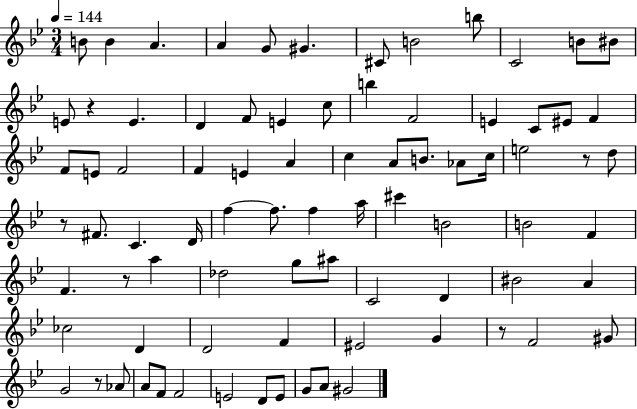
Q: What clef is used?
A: treble